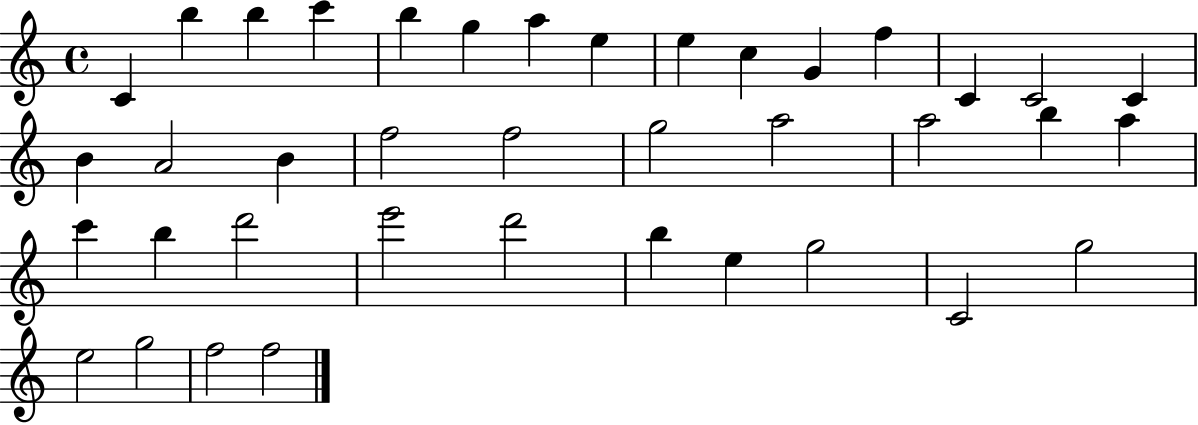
X:1
T:
M:C
L:1/8
K:C
C2 b2 b2 c'2 | b2 g2 a2 e2 | e2 c2 G2 f2 | C2 C4 C2 |
B2 A4 B2 | f4 f4 | g4 a4 | a4 b2 a2 |
c'2 b2 d'4 | e'4 d'4 | b2 e2 g4 | C4 g4 |
e4 g4 | f4 f4 |]